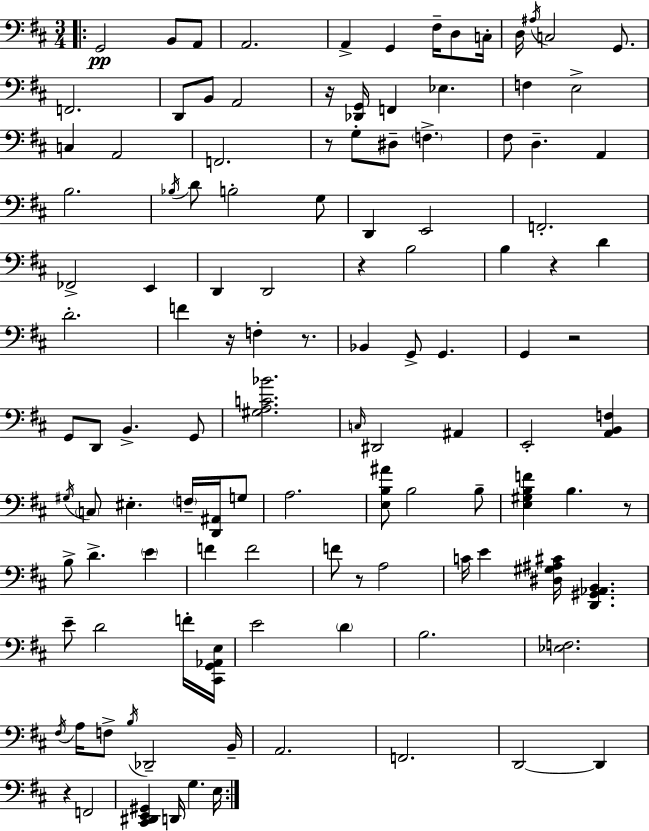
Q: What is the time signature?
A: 3/4